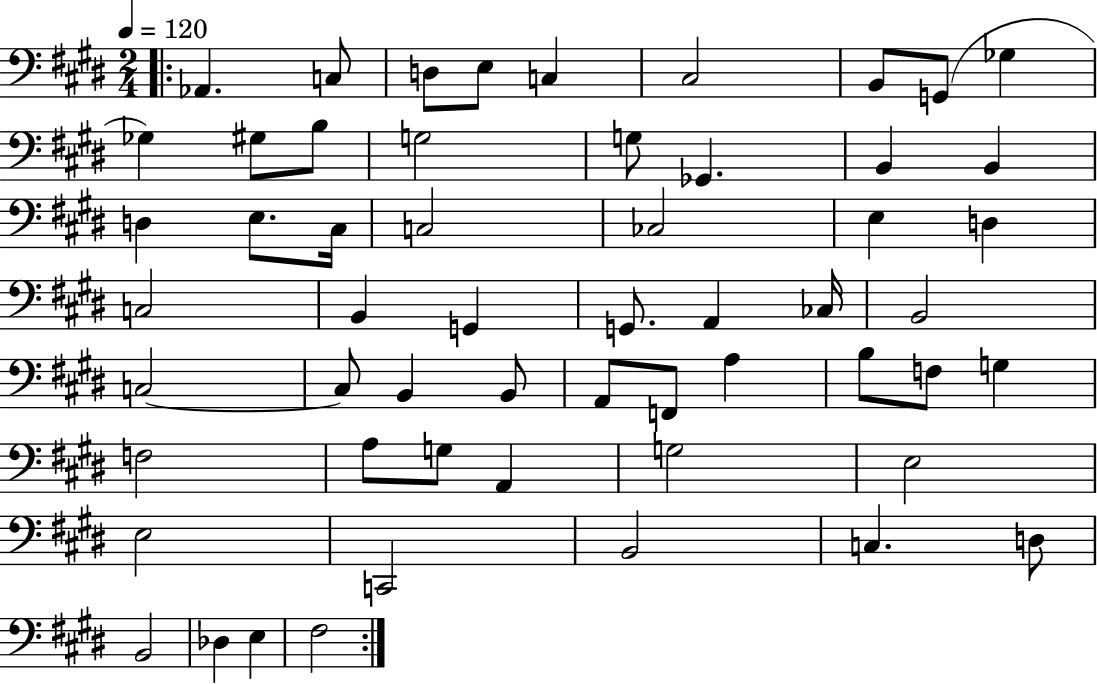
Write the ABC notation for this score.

X:1
T:
M:2/4
L:1/8
Q:1/4=120
K:E clef=bass
|: _A,,3 =C, | =D, E, =C,2 | C,4 | B,, (=G,, _G,2 |
_G,2) ^G, B, | =G,4 | =G, _G,,3 | B,,2 B,,2 |
=D,2 E,3/2 C,/2 | =C,4 | _C,4 | E,2 =D,2 |
=C,4 | B,,2 =G,,2 | =G,,3/2 A,,2 _C,/2 | B,,4 |
=C,4- | =C, B,,2 B,, | A,, =F,, A,2 | B, =F, =G,2 |
=F,4 | A, =G, A,,2 | =G,4 | E,4 |
E,4 | =C,,4 | B,,4 | =C,3 =D, |
B,,4 | _D,2 E,2 | F,4 :|